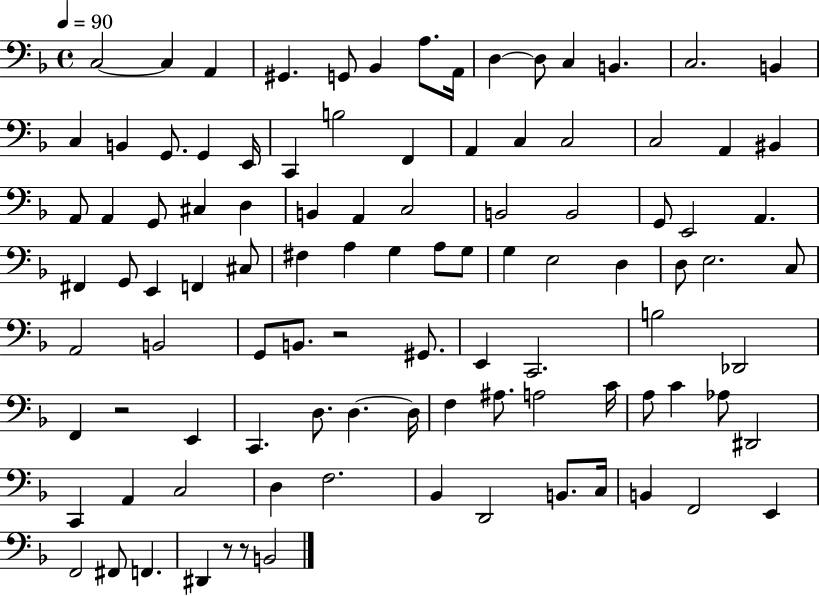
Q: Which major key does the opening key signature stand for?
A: F major